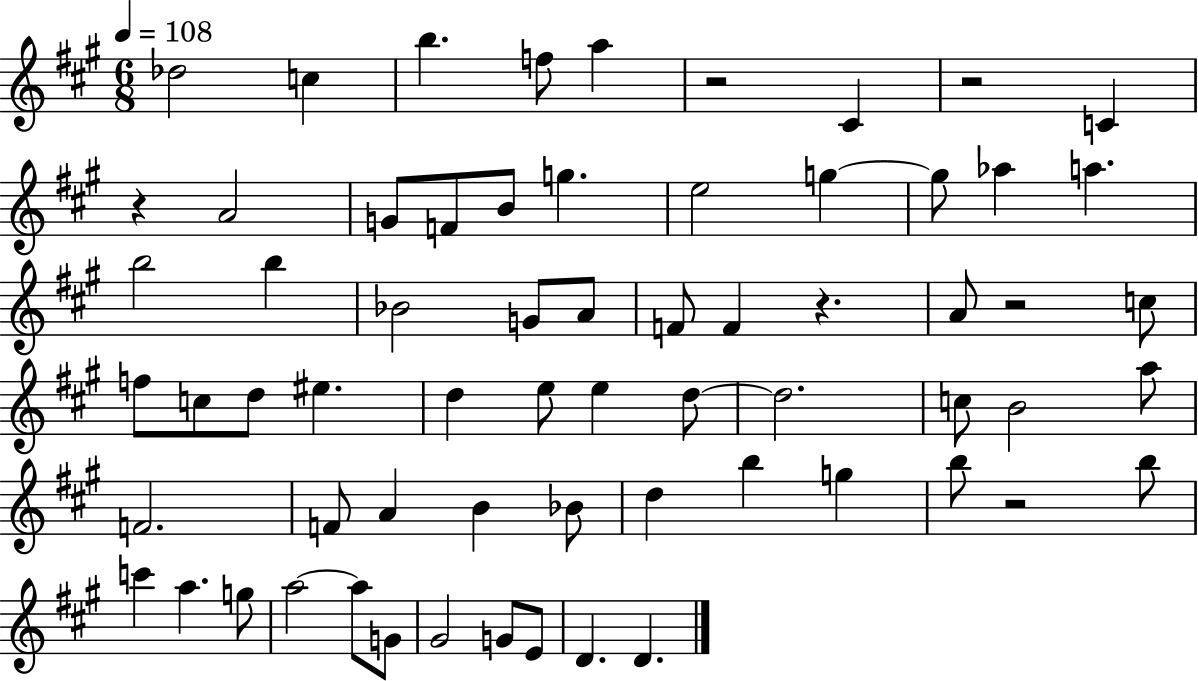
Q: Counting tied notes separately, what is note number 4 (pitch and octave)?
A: F5